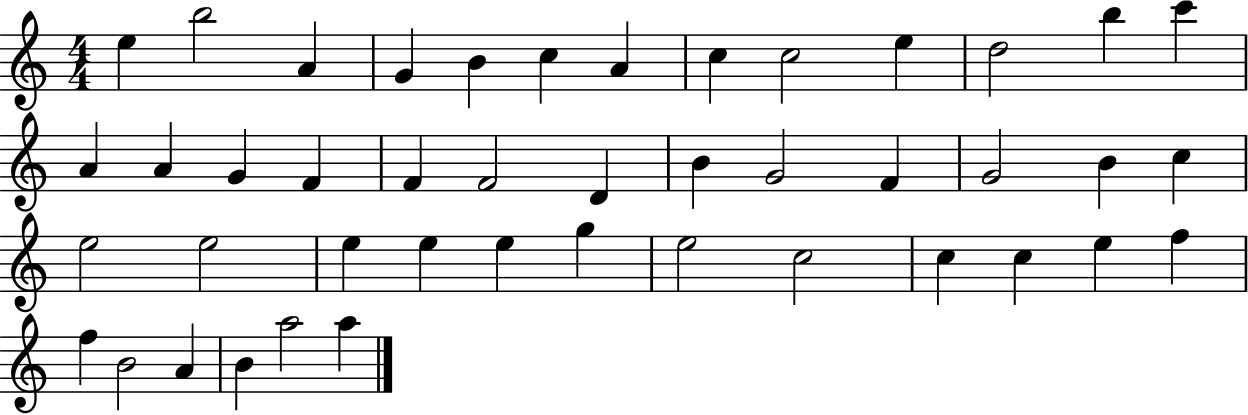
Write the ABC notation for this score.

X:1
T:
M:4/4
L:1/8
K:C
e2 b4 A2 | G2 B2 c2 A2 | c2 c4 e2 | d4 b2 c'2 |
A2 A2 G2 F2 | F2 F4 D2 | B2 G4 F2 | G4 B2 c2 |
e4 e4 | e2 e2 e2 g2 | e4 c4 | c2 c2 e2 f2 |
f2 B4 A2 | B2 a4 a2 |]